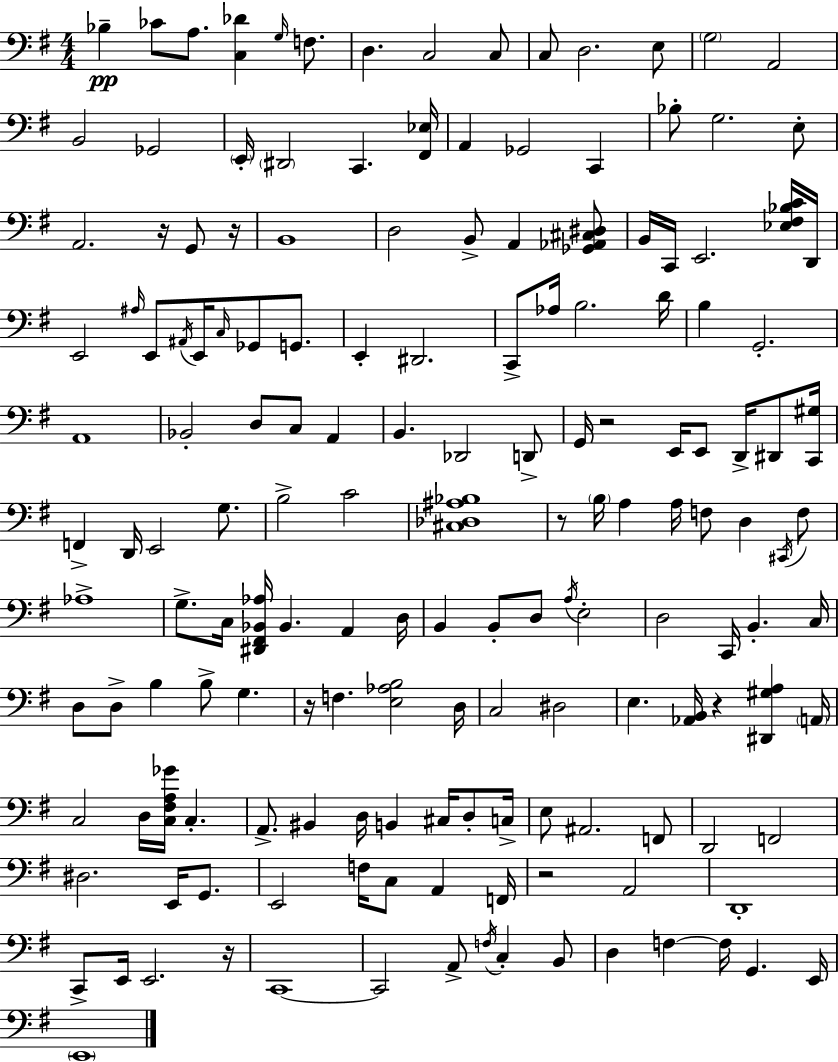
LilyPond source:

{
  \clef bass
  \numericTimeSignature
  \time 4/4
  \key e \minor
  bes4--\pp ces'8 a8. <c des'>4 \grace { g16 } f8. | d4. c2 c8 | c8 d2. e8 | \parenthesize g2 a,2 | \break b,2 ges,2 | \parenthesize e,16-. \parenthesize dis,2 c,4. <fis, ees>16 | a,4 ges,2 c,4 | bes8-. g2. e8-. | \break a,2. r16 g,8 r16 | b,1 | d2 b,8-> a,4 <ges, aes, cis dis>8 | b,16 c,16 e,2. <ees fis bes c'>16 d,16 | \break e,2 \grace { ais16 } e,8 \acciaccatura { ais,16 } e,16 \grace { c16 } ges,8 g,8. | e,4-. dis,2. | c,8-> aes16 b2. d'16 | b4 g,2.-. | \break a,1 | bes,2-. d8 c8 a,4 | b,4. des,2 d,8-> | g,16 r2 e,16 e,8 d,16-> dis,8 <c, gis>16 | \break f,4-> d,16 e,2 g8. | b2-> c'2 | <cis des ais bes>1 | r8 \parenthesize b16 a4 a16 f8 d4 \acciaccatura { cis,16 } f8 | \break aes1-> | g8.-> c16 <dis, fis, bes, aes>16 bes,4. a,4 d16 | b,4 b,8-. d8 \acciaccatura { a16 } e2-. | d2 c,16 b,4.-. c16 | \break d8 d8-> b4 b8-> g4. | r16 f4. <e aes b>2 d16 | c2 dis2 | e4. <aes, b,>16 r4 <dis, gis a>4 \parenthesize a,16 | \break c2 d16 <c fis a ges'>16 c4.-. | a,8.-> bis,4 d16 b,4 cis16 d8-. c16-> | e8 ais,2. f,8 | d,2 f,2 | \break dis2. e,16 g,8. | e,2 f16 c8 a,4 f,16 | r2 a,2 | d,1-. | \break c,8-> e,16 e,2. r16 | c,1~ | c,2 a,8-> \acciaccatura { f16 } c4-. b,8 | d4 f4~ f16 g,4. e,16 | \break \parenthesize e,1 | \bar "|."
}